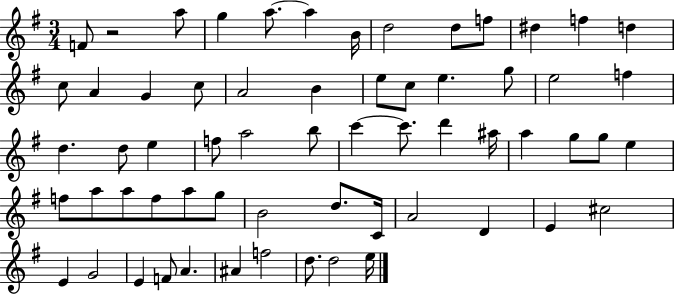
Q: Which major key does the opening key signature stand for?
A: G major